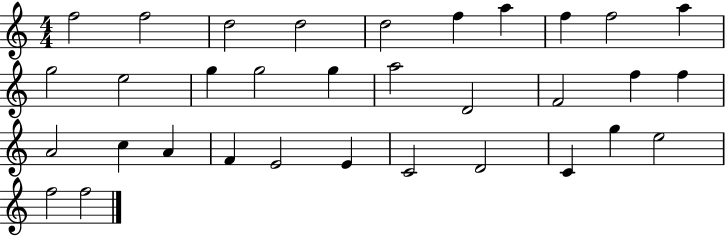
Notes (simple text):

F5/h F5/h D5/h D5/h D5/h F5/q A5/q F5/q F5/h A5/q G5/h E5/h G5/q G5/h G5/q A5/h D4/h F4/h F5/q F5/q A4/h C5/q A4/q F4/q E4/h E4/q C4/h D4/h C4/q G5/q E5/h F5/h F5/h